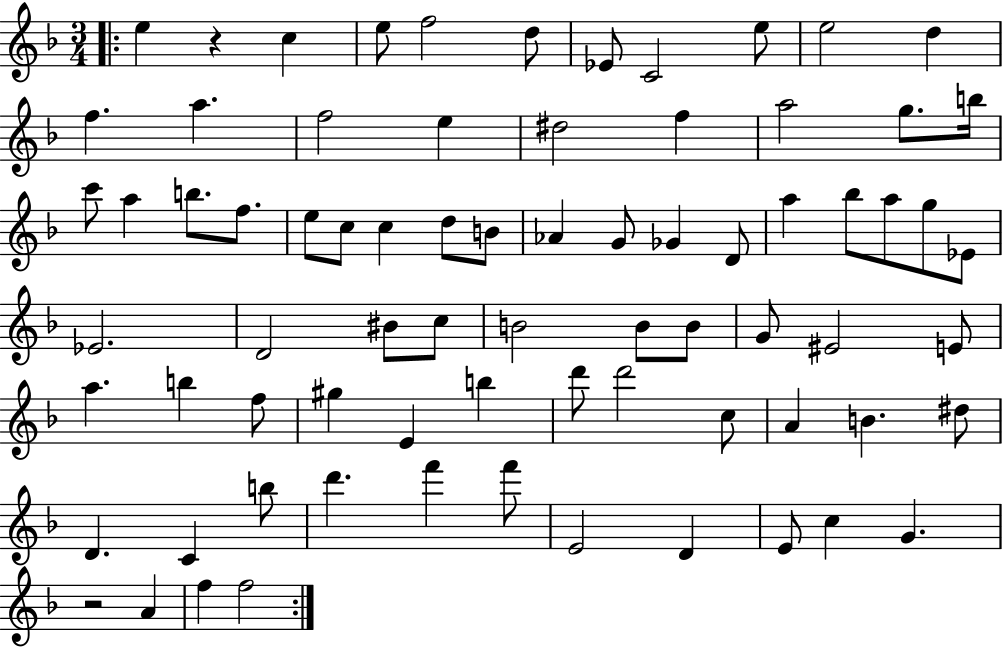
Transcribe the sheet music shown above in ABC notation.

X:1
T:
M:3/4
L:1/8
K:F
|: e2 z2 c2 | e f4 d | _E C4 =e | e4 d2 |
f3 a3 | f4 e2 | ^d4 f2 | a4 g3/2 =b/2 |
c' a2 =b3/2 f3/2 | e c c2 d =B | _A2 G _G2 D | a2 b a g _E |
_E6 | D4 ^B c | =B4 =B =B | G ^E4 =E |
a3 =b2 f | ^g2 E2 =b2 | d' d'4 c | A2 =B3 ^d |
D3 C2 =b | d'3 f'2 f' | E4 D2 | E c2 G3 |
z4 A2 | f2 f4 :|